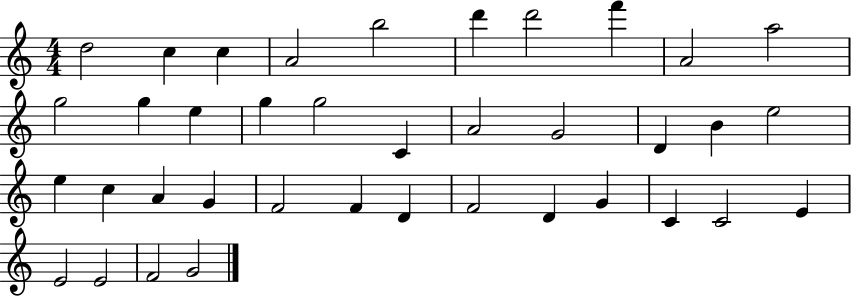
{
  \clef treble
  \numericTimeSignature
  \time 4/4
  \key c \major
  d''2 c''4 c''4 | a'2 b''2 | d'''4 d'''2 f'''4 | a'2 a''2 | \break g''2 g''4 e''4 | g''4 g''2 c'4 | a'2 g'2 | d'4 b'4 e''2 | \break e''4 c''4 a'4 g'4 | f'2 f'4 d'4 | f'2 d'4 g'4 | c'4 c'2 e'4 | \break e'2 e'2 | f'2 g'2 | \bar "|."
}